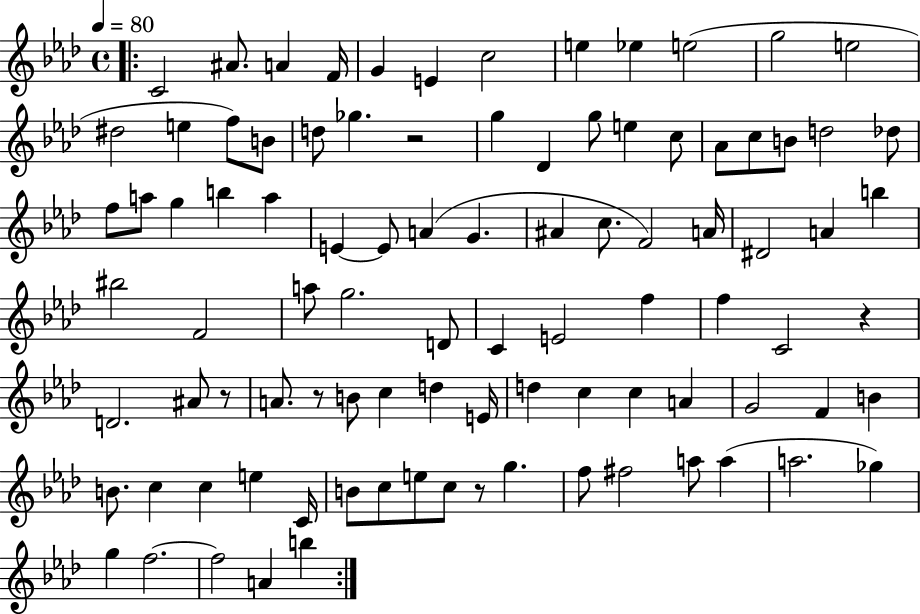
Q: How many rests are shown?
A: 5